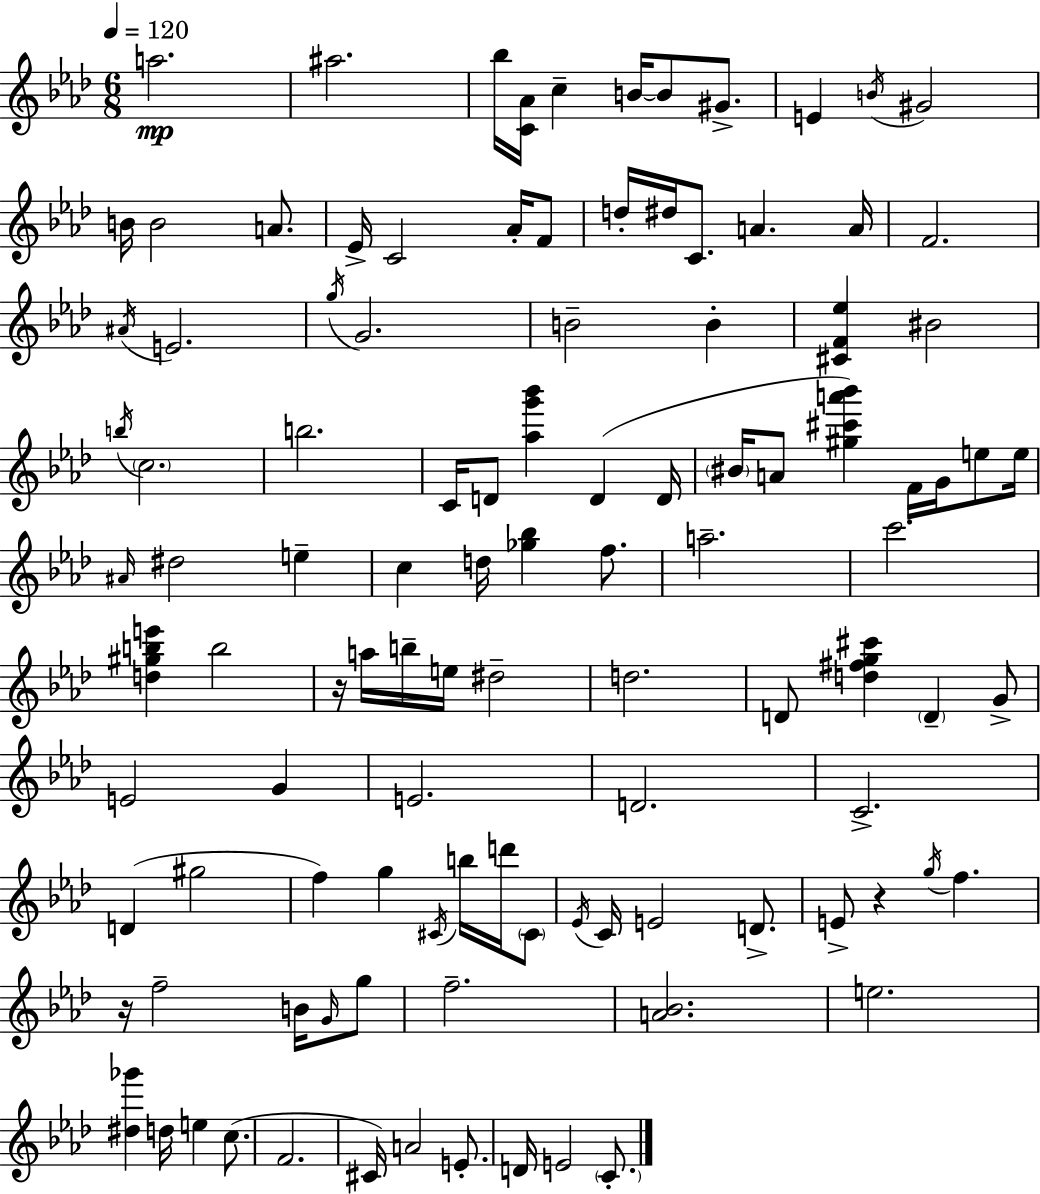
{
  \clef treble
  \numericTimeSignature
  \time 6/8
  \key aes \major
  \tempo 4 = 120
  a''2.\mp | ais''2. | bes''16 <c' aes'>16 c''4-- b'16~ b'8 gis'8.-> | e'4 \acciaccatura { b'16 } gis'2 | \break b'16 b'2 a'8. | ees'16-> c'2 aes'16-. f'8 | d''16-. dis''16 c'8. a'4. a'16 | f'2. | \break \acciaccatura { ais'16 } e'2. | \acciaccatura { g''16 } g'2. | b'2-- b'4-. | <cis' f' ees''>4 bis'2 | \break \acciaccatura { b''16 } \parenthesize c''2. | b''2. | c'16 d'8 <aes'' g''' bes'''>4 d'4( d'16 | \parenthesize bis'16 a'8 <gis'' cis''' a''' bes'''>4) f'16 g'16 e''8 e''16 | \break \grace { ais'16 } dis''2 e''4-- | c''4 d''16 <ges'' bes''>4 f''8. | a''2.-- | c'''2. | \break <d'' gis'' b'' e'''>4 b''2 | r16 a''16 b''16-- e''16 dis''2-- | d''2. | d'8 <d'' fis'' g'' cis'''>4 \parenthesize d'4-- g'8-> | \break e'2 g'4 | e'2. | d'2. | c'2.-> | \break d'4( gis''2 | f''4) g''4 \acciaccatura { cis'16 } b''16 d'''16 \parenthesize cis'8 | \acciaccatura { ees'16 } c'16 e'2 d'8.-> | e'8-> r4 \acciaccatura { g''16 } f''4. | \break r16 f''2-- b'16 \grace { g'16 } g''8 | f''2.-- | <a' bes'>2. | e''2. | \break <dis'' ges'''>4 d''16 e''4 c''8.( | f'2. | cis'16) a'2 e'8.-. | d'16 e'2 \parenthesize c'8.-. | \break \bar "|."
}